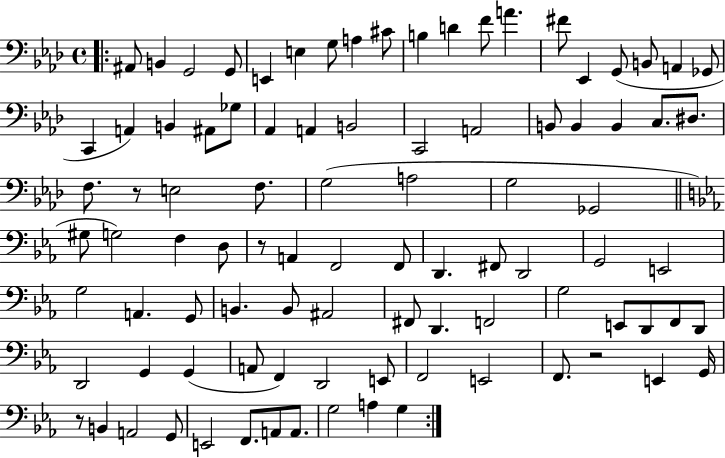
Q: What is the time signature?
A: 4/4